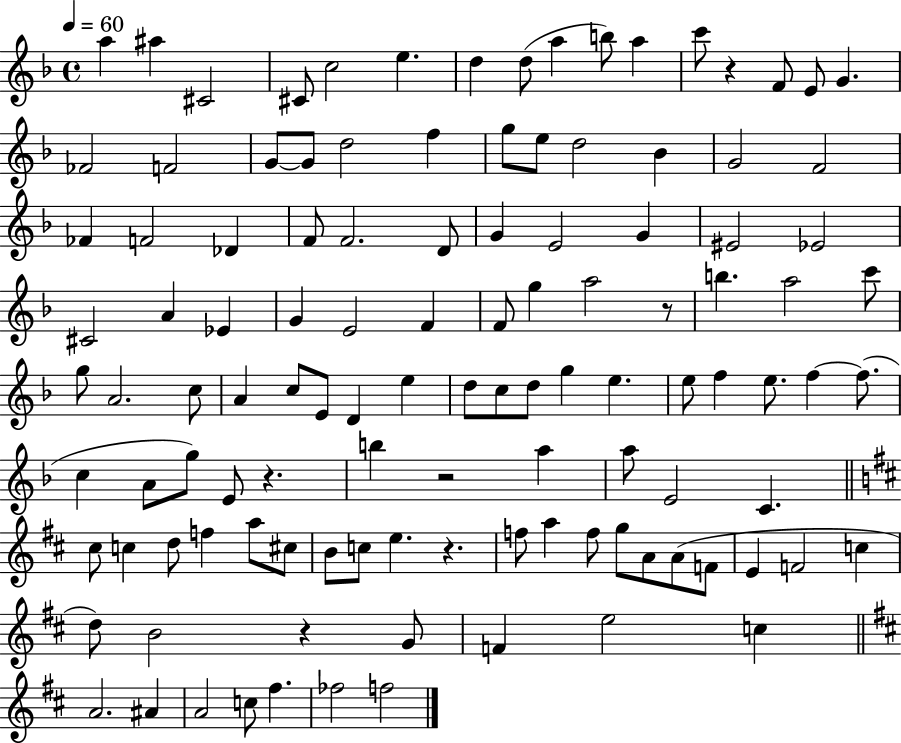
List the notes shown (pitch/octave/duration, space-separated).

A5/q A#5/q C#4/h C#4/e C5/h E5/q. D5/q D5/e A5/q B5/e A5/q C6/e R/q F4/e E4/e G4/q. Fb4/h F4/h G4/e G4/e D5/h F5/q G5/e E5/e D5/h Bb4/q G4/h F4/h Fb4/q F4/h Db4/q F4/e F4/h. D4/e G4/q E4/h G4/q E#4/h Eb4/h C#4/h A4/q Eb4/q G4/q E4/h F4/q F4/e G5/q A5/h R/e B5/q. A5/h C6/e G5/e A4/h. C5/e A4/q C5/e E4/e D4/q E5/q D5/e C5/e D5/e G5/q E5/q. E5/e F5/q E5/e. F5/q F5/e. C5/q A4/e G5/e E4/e R/q. B5/q R/h A5/q A5/e E4/h C4/q. C#5/e C5/q D5/e F5/q A5/e C#5/e B4/e C5/e E5/q. R/q. F5/e A5/q F5/e G5/e A4/e A4/e F4/e E4/q F4/h C5/q D5/e B4/h R/q G4/e F4/q E5/h C5/q A4/h. A#4/q A4/h C5/e F#5/q. Fb5/h F5/h